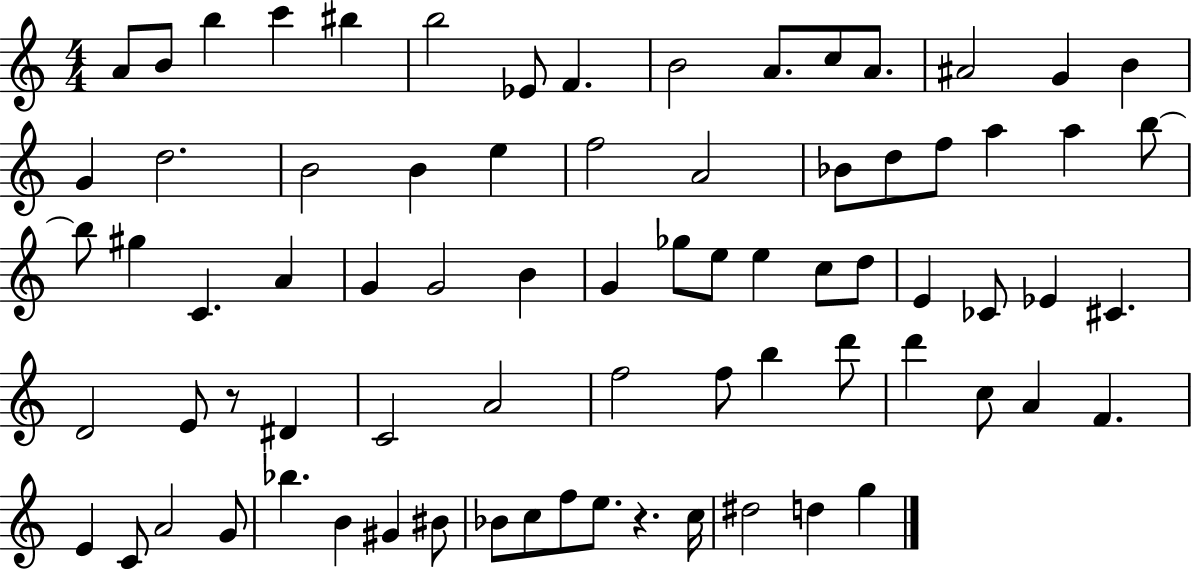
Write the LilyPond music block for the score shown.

{
  \clef treble
  \numericTimeSignature
  \time 4/4
  \key c \major
  a'8 b'8 b''4 c'''4 bis''4 | b''2 ees'8 f'4. | b'2 a'8. c''8 a'8. | ais'2 g'4 b'4 | \break g'4 d''2. | b'2 b'4 e''4 | f''2 a'2 | bes'8 d''8 f''8 a''4 a''4 b''8~ | \break b''8 gis''4 c'4. a'4 | g'4 g'2 b'4 | g'4 ges''8 e''8 e''4 c''8 d''8 | e'4 ces'8 ees'4 cis'4. | \break d'2 e'8 r8 dis'4 | c'2 a'2 | f''2 f''8 b''4 d'''8 | d'''4 c''8 a'4 f'4. | \break e'4 c'8 a'2 g'8 | bes''4. b'4 gis'4 bis'8 | bes'8 c''8 f''8 e''8. r4. c''16 | dis''2 d''4 g''4 | \break \bar "|."
}